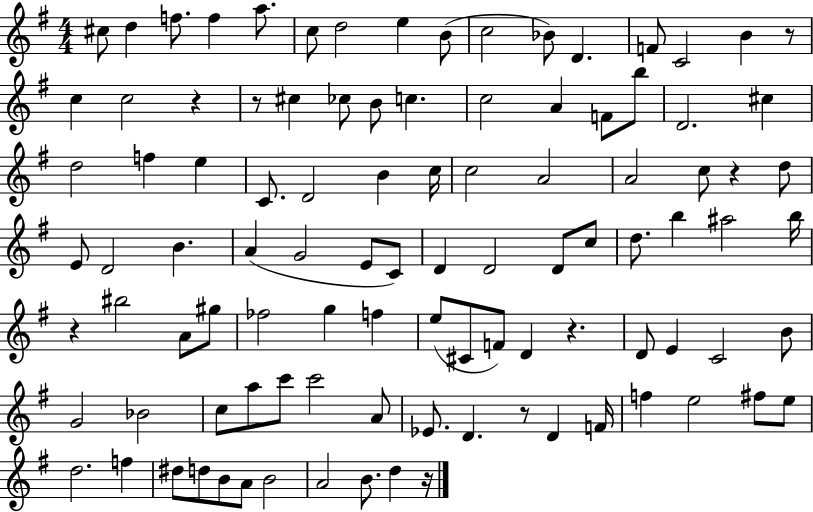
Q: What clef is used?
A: treble